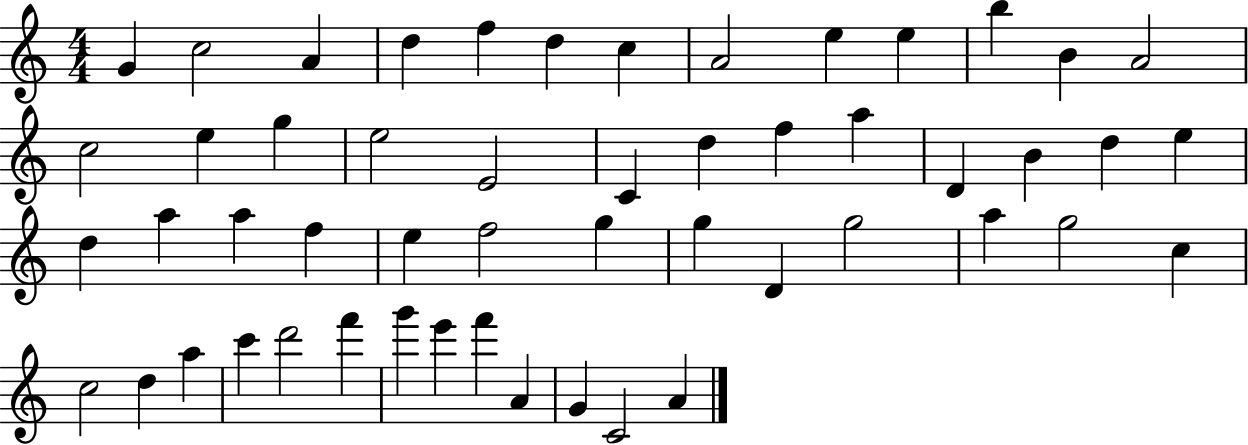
X:1
T:
M:4/4
L:1/8
K:C
G2 c4 A2 | d2 f2 d2 c2 | A4 e2 e2 | b2 B2 A4 |
c4 e2 g2 | e4 E4 | C2 d2 f2 a2 | D2 B2 d2 e2 |
d2 a2 a2 f2 | e2 f4 g2 | g2 D2 g4 | a2 g4 c2 |
c4 d2 a2 | c'2 d'4 f'2 | g'2 e'2 f'2 A2 | G2 C4 A2 |]